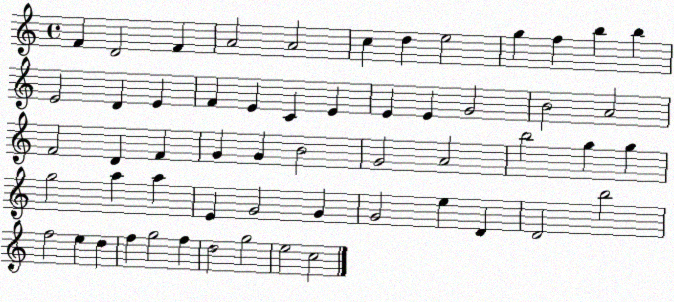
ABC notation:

X:1
T:
M:C
L:1/8
K:C
F2 D4 F2 | A4 A4 | c2 d2 e4 | g2 f2 b2 b2 |
E4 D2 E2 | F2 E2 C2 E2 | E2 E2 G4 | B4 A4 |
F4 D2 F2 | G2 G2 B4 | G4 A4 | b4 g2 g2 |
g4 a2 a2 | E2 G4 G2 | G4 e2 D2 | D4 b4 |
f4 e2 d2 | f2 g4 f2 | d4 g4 | e4 c4 |]